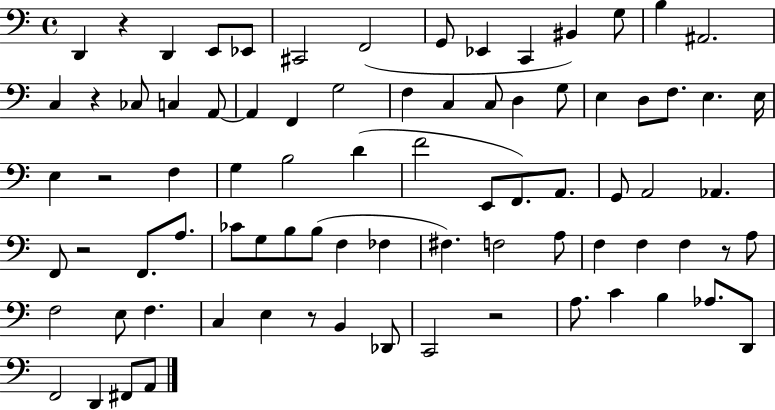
D2/q R/q D2/q E2/e Eb2/e C#2/h F2/h G2/e Eb2/q C2/q B#2/q G3/e B3/q A#2/h. C3/q R/q Cb3/e C3/q A2/e A2/q F2/q G3/h F3/q C3/q C3/e D3/q G3/e E3/q D3/e F3/e. E3/q. E3/s E3/q R/h F3/q G3/q B3/h D4/q F4/h E2/e F2/e. A2/e. G2/e A2/h Ab2/q. F2/e R/h F2/e. A3/e. Cb4/e G3/e B3/e B3/e F3/q Fb3/q F#3/q. F3/h A3/e F3/q F3/q F3/q R/e A3/e F3/h E3/e F3/q. C3/q E3/q R/e B2/q Db2/e C2/h R/h A3/e. C4/q B3/q Ab3/e. D2/e F2/h D2/q F#2/e A2/e